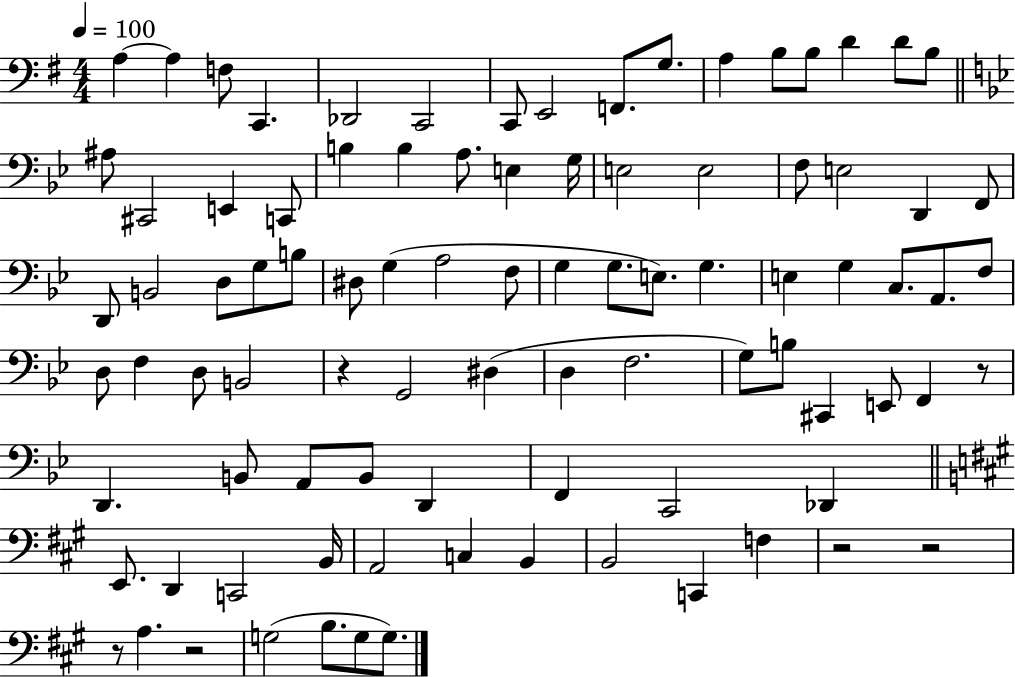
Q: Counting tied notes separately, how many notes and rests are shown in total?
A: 91